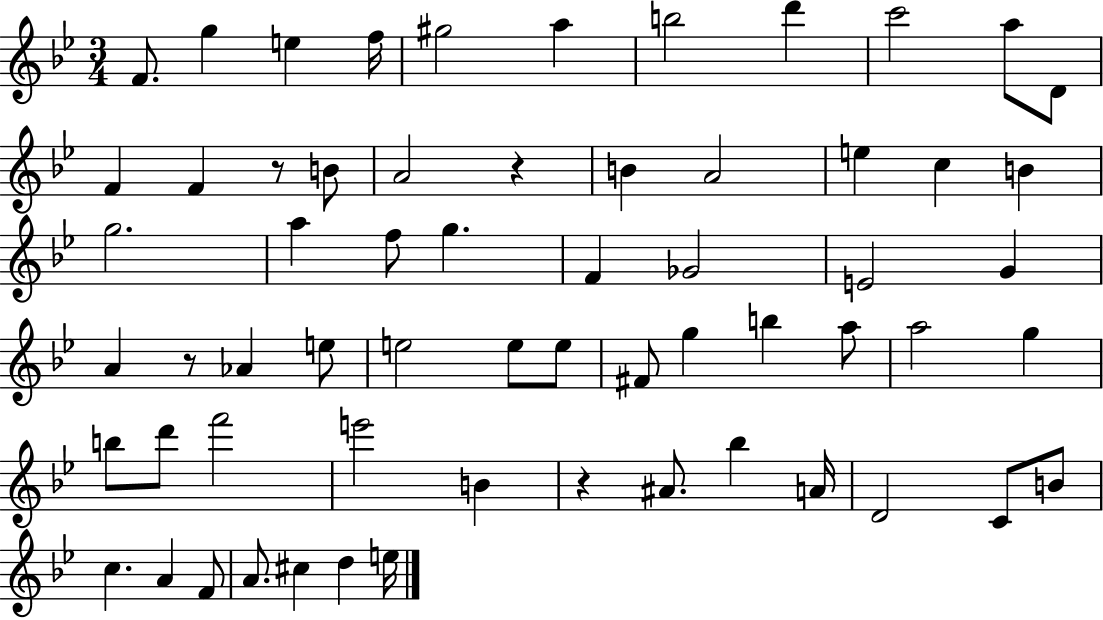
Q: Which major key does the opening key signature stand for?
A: Bb major